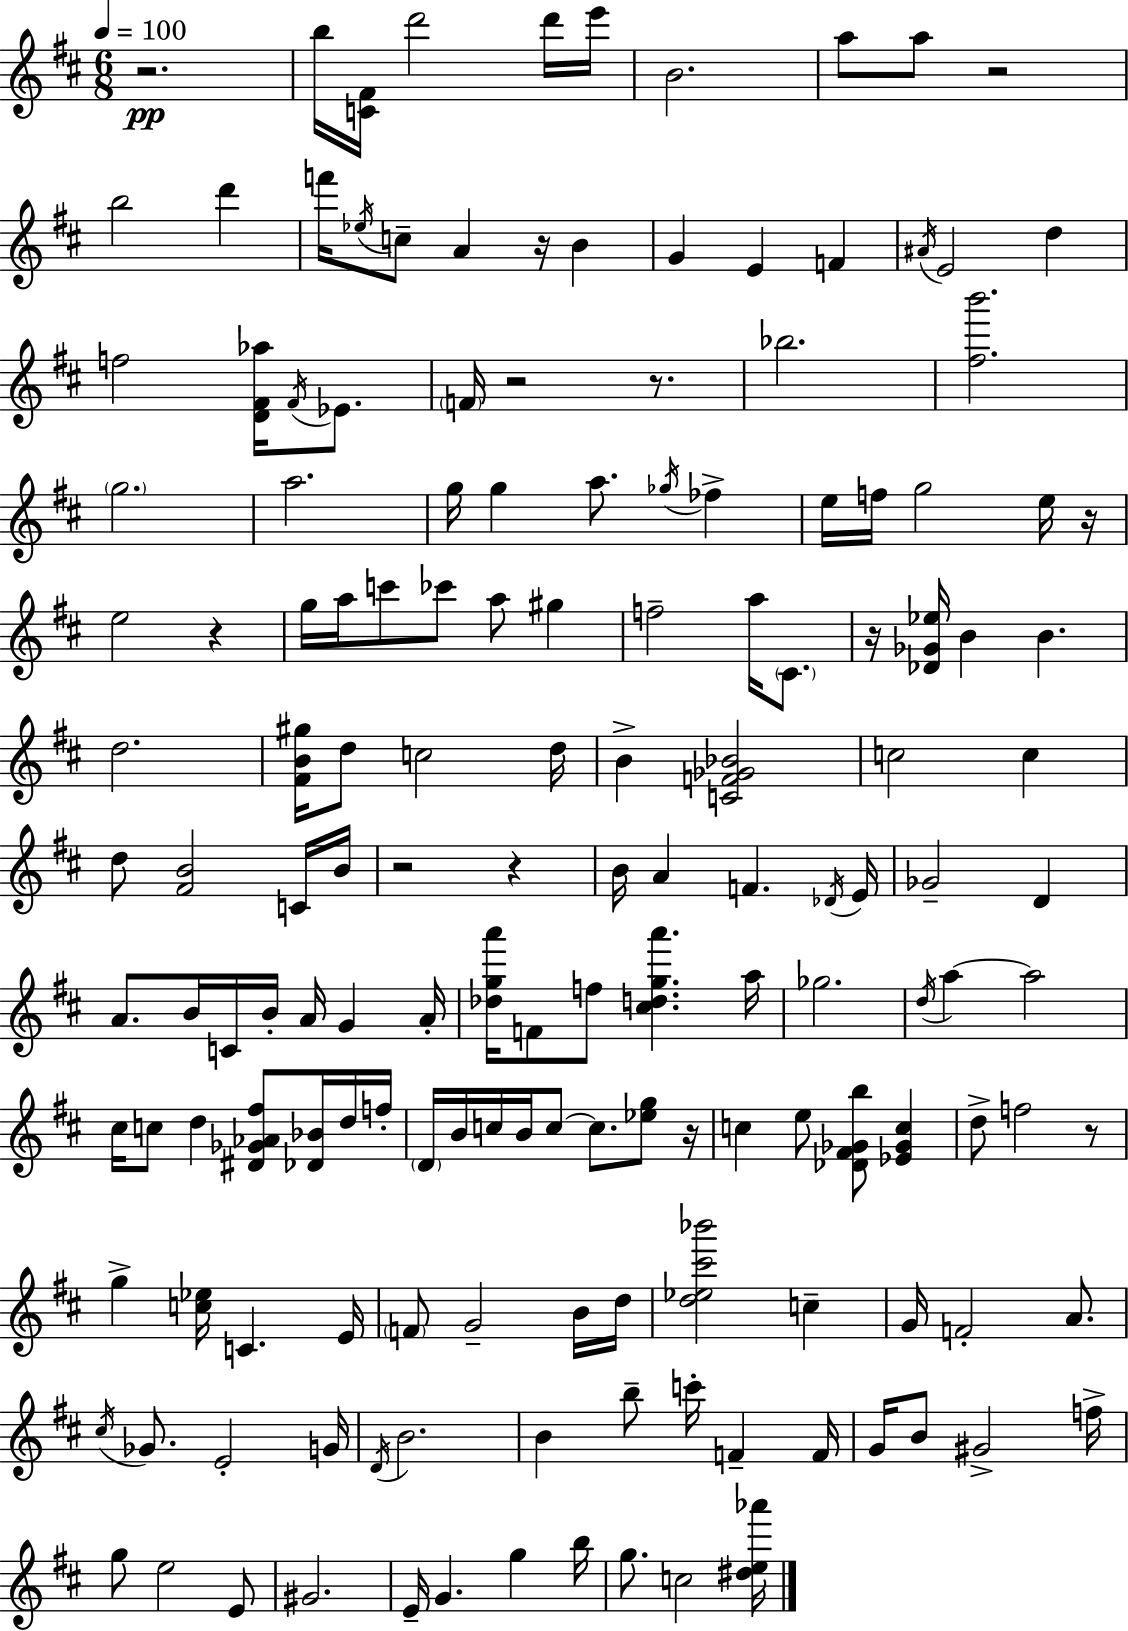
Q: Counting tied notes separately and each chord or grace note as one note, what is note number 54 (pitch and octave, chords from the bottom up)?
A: [F#4,B4,G#5]